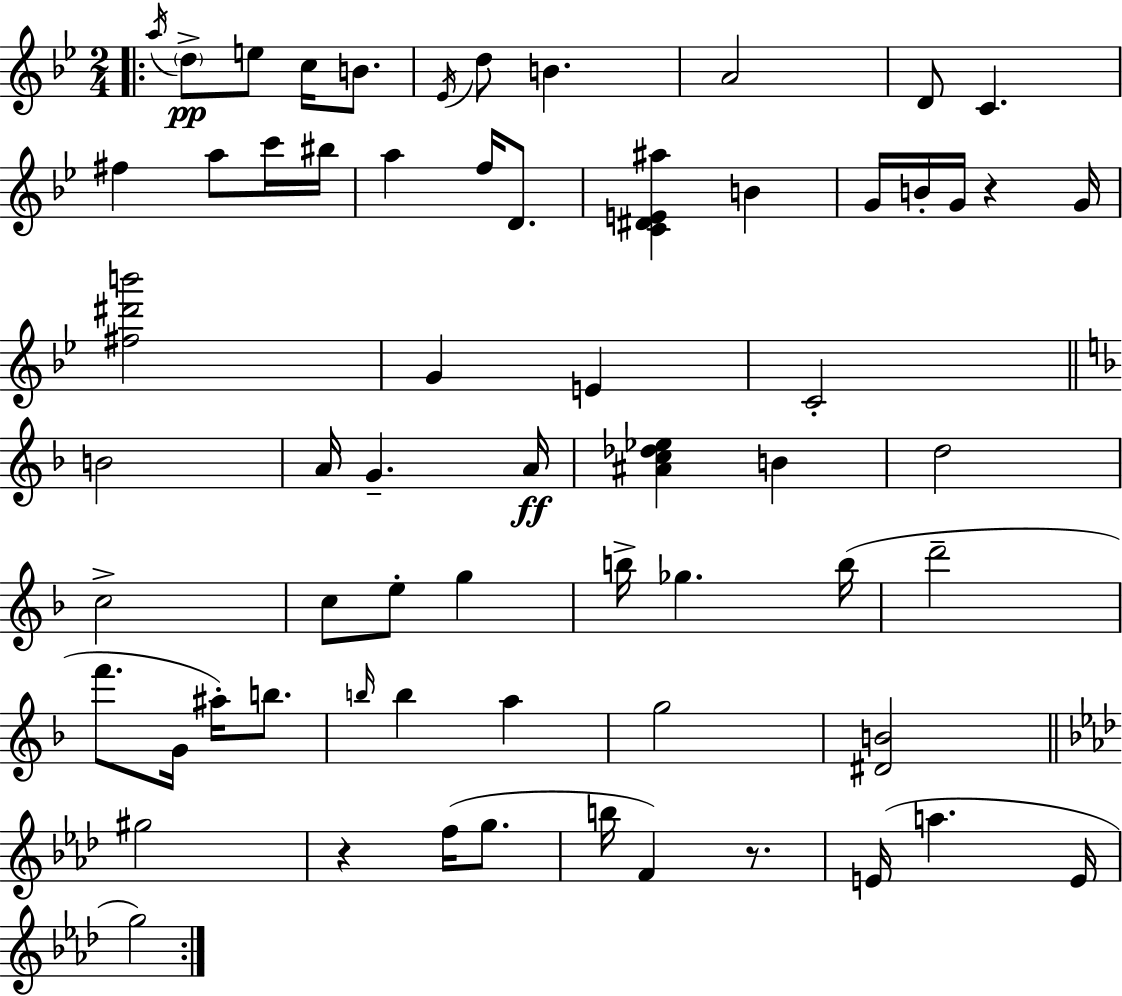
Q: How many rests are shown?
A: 3